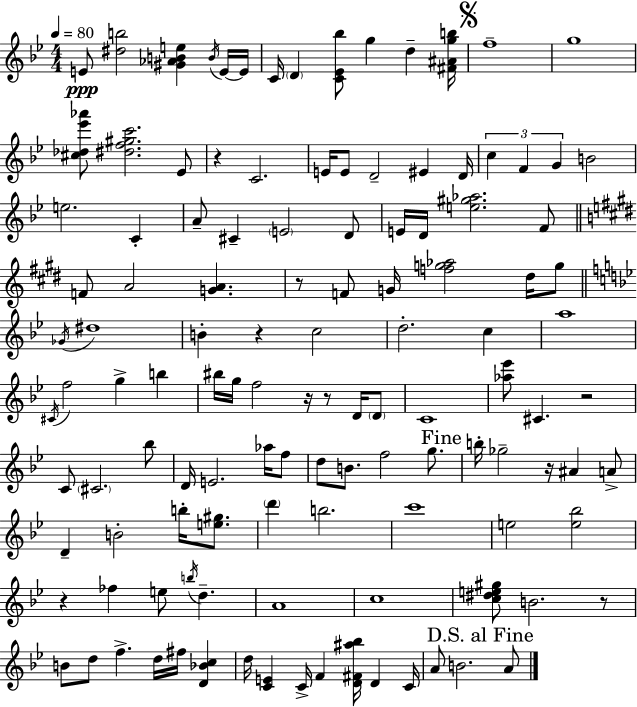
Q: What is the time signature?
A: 4/4